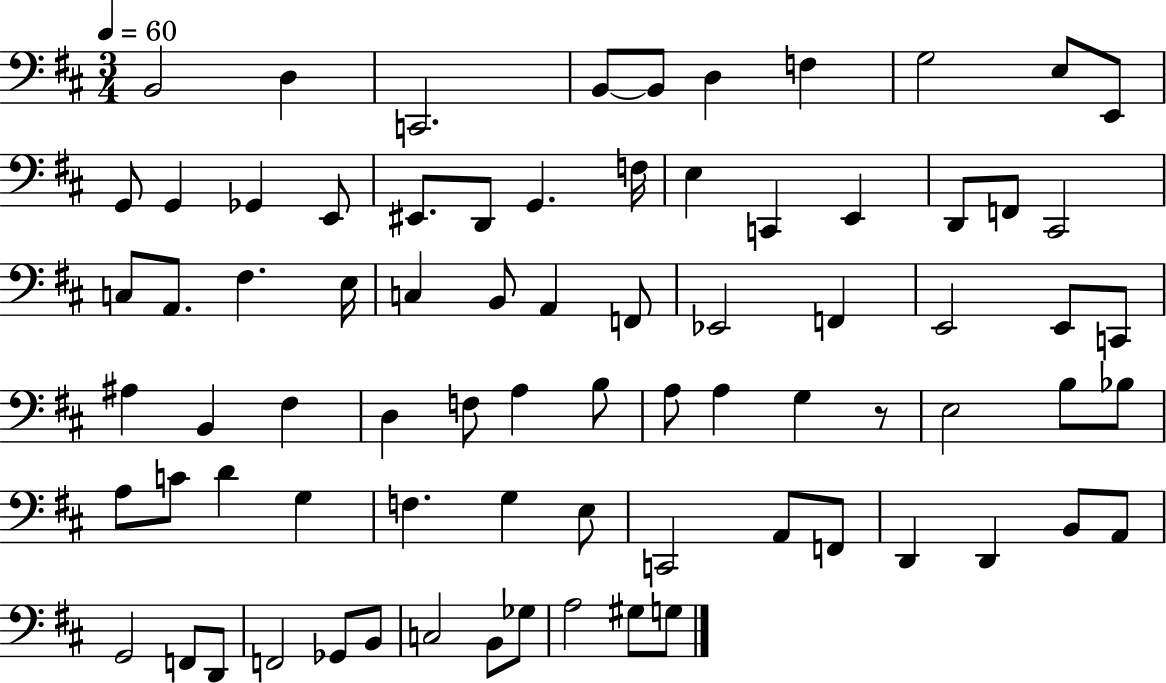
{
  \clef bass
  \numericTimeSignature
  \time 3/4
  \key d \major
  \tempo 4 = 60
  b,2 d4 | c,2. | b,8~ b,8 d4 f4 | g2 e8 e,8 | \break g,8 g,4 ges,4 e,8 | eis,8. d,8 g,4. f16 | e4 c,4 e,4 | d,8 f,8 cis,2 | \break c8 a,8. fis4. e16 | c4 b,8 a,4 f,8 | ees,2 f,4 | e,2 e,8 c,8 | \break ais4 b,4 fis4 | d4 f8 a4 b8 | a8 a4 g4 r8 | e2 b8 bes8 | \break a8 c'8 d'4 g4 | f4. g4 e8 | c,2 a,8 f,8 | d,4 d,4 b,8 a,8 | \break g,2 f,8 d,8 | f,2 ges,8 b,8 | c2 b,8 ges8 | a2 gis8 g8 | \break \bar "|."
}